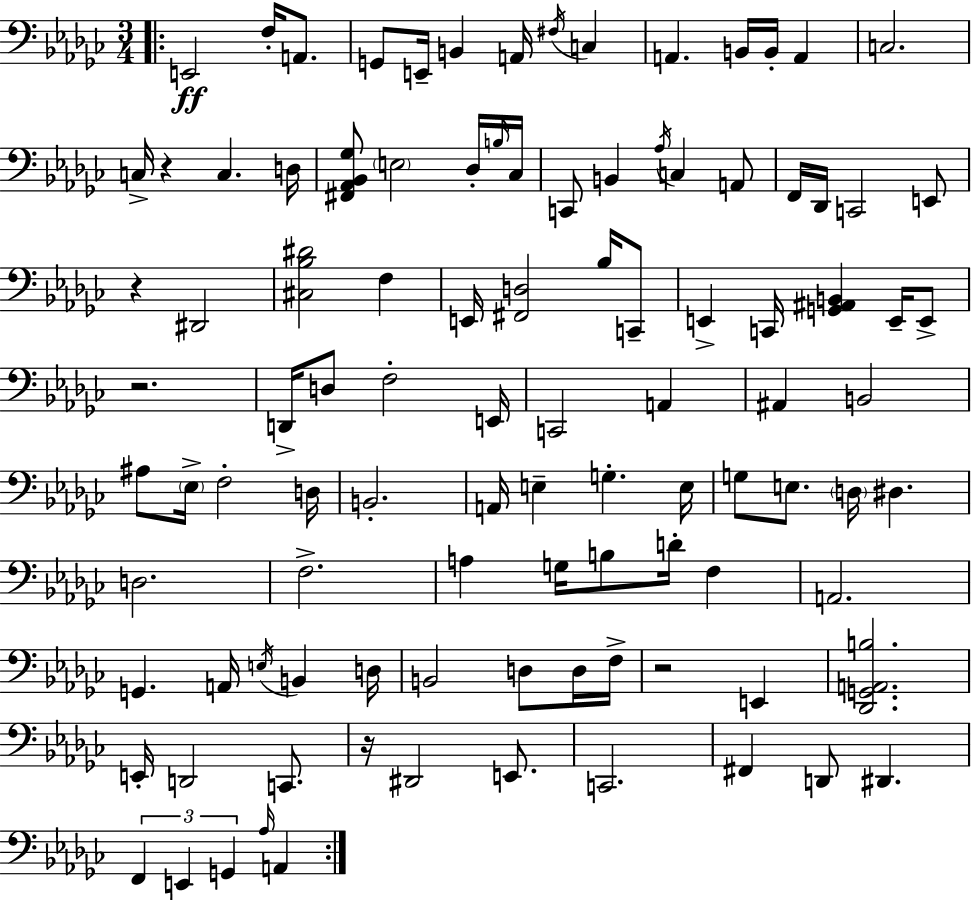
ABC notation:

X:1
T:
M:3/4
L:1/8
K:Ebm clef=bass
|: !ff!=E,,4 .F,/2 =A,,3/2 | =G,, !tenuto!=E,,/2 =B,,2 =A,,/2 {/^F,/2} =C,2 | =A,,3 =B,,/2 .=B,,/2 =A,,2 | =C,6 |
!accent!=C,/2 z2 =C,3 =D,/2 | [^F,,A,,B,,G,] =E,4 .D,/2 {=B,/2} C,/2 | =C,, =B,,2 {/A,/2} =C,2 =A,, | F,,/2 D,,/2 =C,,4 =E,, |
z2 ^D,,4 | [^C,B,^D]4 F,2 | =E,,/2 [^F,,=D,]4 B,/2 !tenuto!=C,, | !accent!=E,,2 =C,,/2 [=G,,^A,,=B,,]2 !tenuto!=E,,/2 !accent!=E,, |
z6 | !accent!=D,,/2 =D, .F,4 =E,,/2 | =C,,4 =A,,2 | ^A,,2 =B,,4 |
^A, !accent!E,/2 .F,4 =D,/2 | .=B,,6 | =A,,/2 !tenuto!=E,2 .=G,3 =E,/2 | =G, =E,3/2 =D,/2 ^D,3 |
=D,6 | !accent!F,6 | =A,2 =G,/2 =B, .=D/2 F,2 | =A,,6 |
=G,,3 =A,,/2 {/=E,/2} =B,,2 =D,/2 | =B,,4 =D, =D,/2 !accent!F,/2 | z4 =E,,2 | [D,,=G,,=A,,=B,]6 |
.=E,,/2 =D,,4 =C,,3/2 | z/2 ^D,,4 =E,,3/2 | =C,,6 | ^F,,2 =D,, ^D,,3 |
(3F,,2 =E,,2 =G,,2 {A,/2} =A,,2 :|